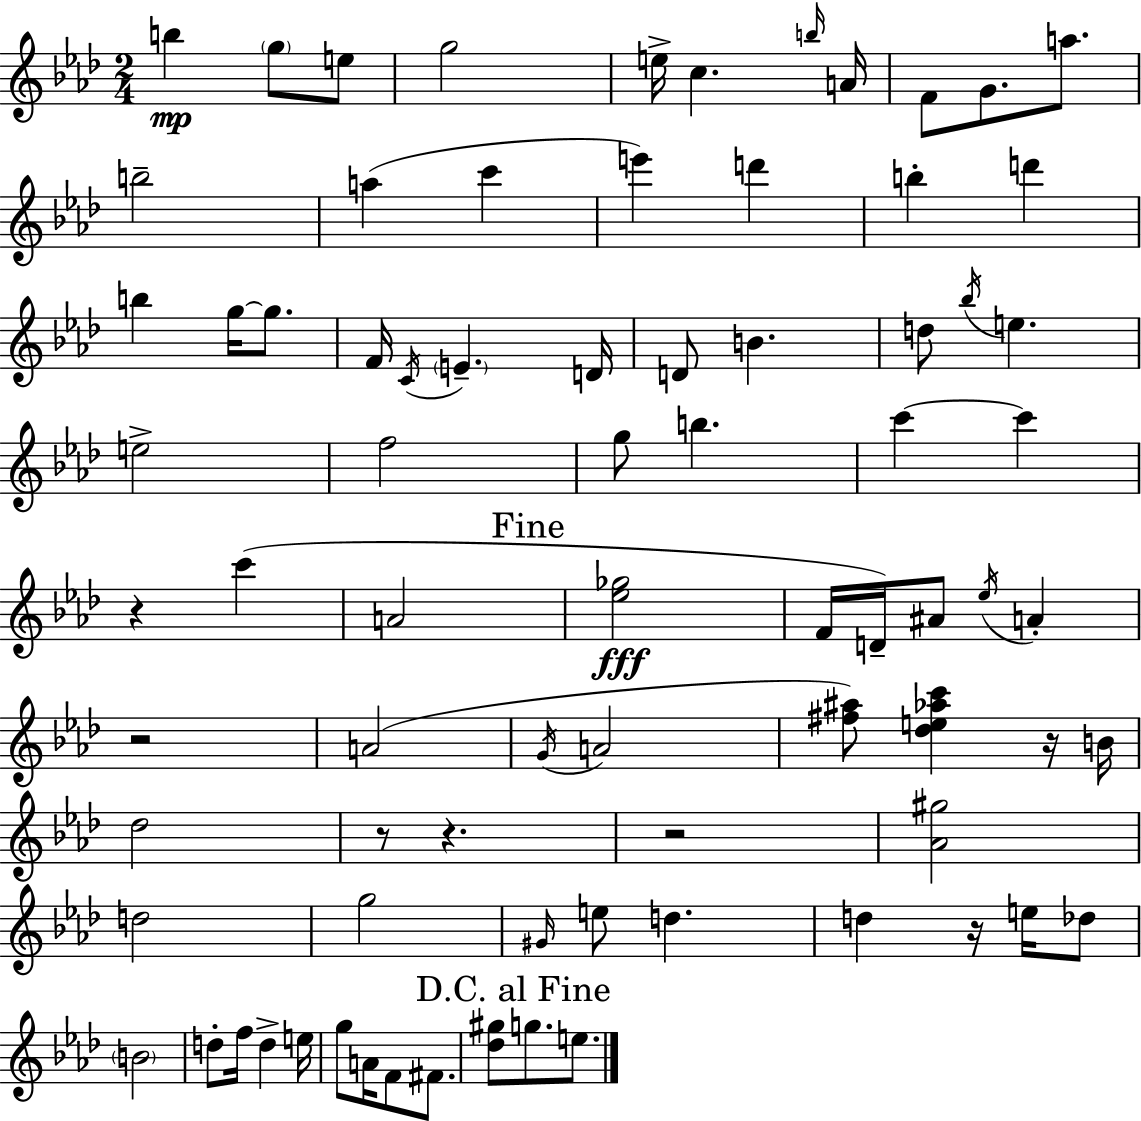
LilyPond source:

{
  \clef treble
  \numericTimeSignature
  \time 2/4
  \key aes \major
  b''4\mp \parenthesize g''8 e''8 | g''2 | e''16-> c''4. \grace { b''16 } a'16 | f'8 g'8. a''8. | \break b''2-- | a''4( c'''4 | e'''4) d'''4 | b''4-. d'''4 | \break b''4 g''16~ g''8. | f'16 \acciaccatura { c'16 } \parenthesize e'4.-- d'16 | d'8 b'4. | d''8 \acciaccatura { bes''16 } e''4. | \break e''2-> | f''2 | g''8 b''4. | c'''4~ c'''4 | \break r4 c'''4( | a'2 | \once \override Score.RehearsalMark.break-visibility = #begin-of-line-invisible \once \override Score.RehearsalMark.self-alignment-X = #RIGHT \mark "Fine" <ees'' ges''>2\fff | f'16 d'16--) ais'8 \acciaccatura { ees''16 } a'4-. | \break r2 | a'2( | \acciaccatura { g'16 } a'2 | <fis'' ais''>8) <des'' e'' aes'' c'''>4 r16 b'16 | \break des''2 | r8 r4. | r2 | <aes' gis''>2 | \break d''2 | g''2 | \grace { gis'16 } e''8 d''4. | d''4 r16 e''16 des''8 | \break \parenthesize b'2 | d''8-. f''16 d''4-> e''16 | g''8 a'16 f'8 fis'8. | <des'' gis''>8 g''8. e''8. | \break \once \override Score.RehearsalMark.break-visibility = #begin-of-line-invisible \once \override Score.RehearsalMark.self-alignment-X = #RIGHT \mark "D.C. al Fine" \bar "|."
}